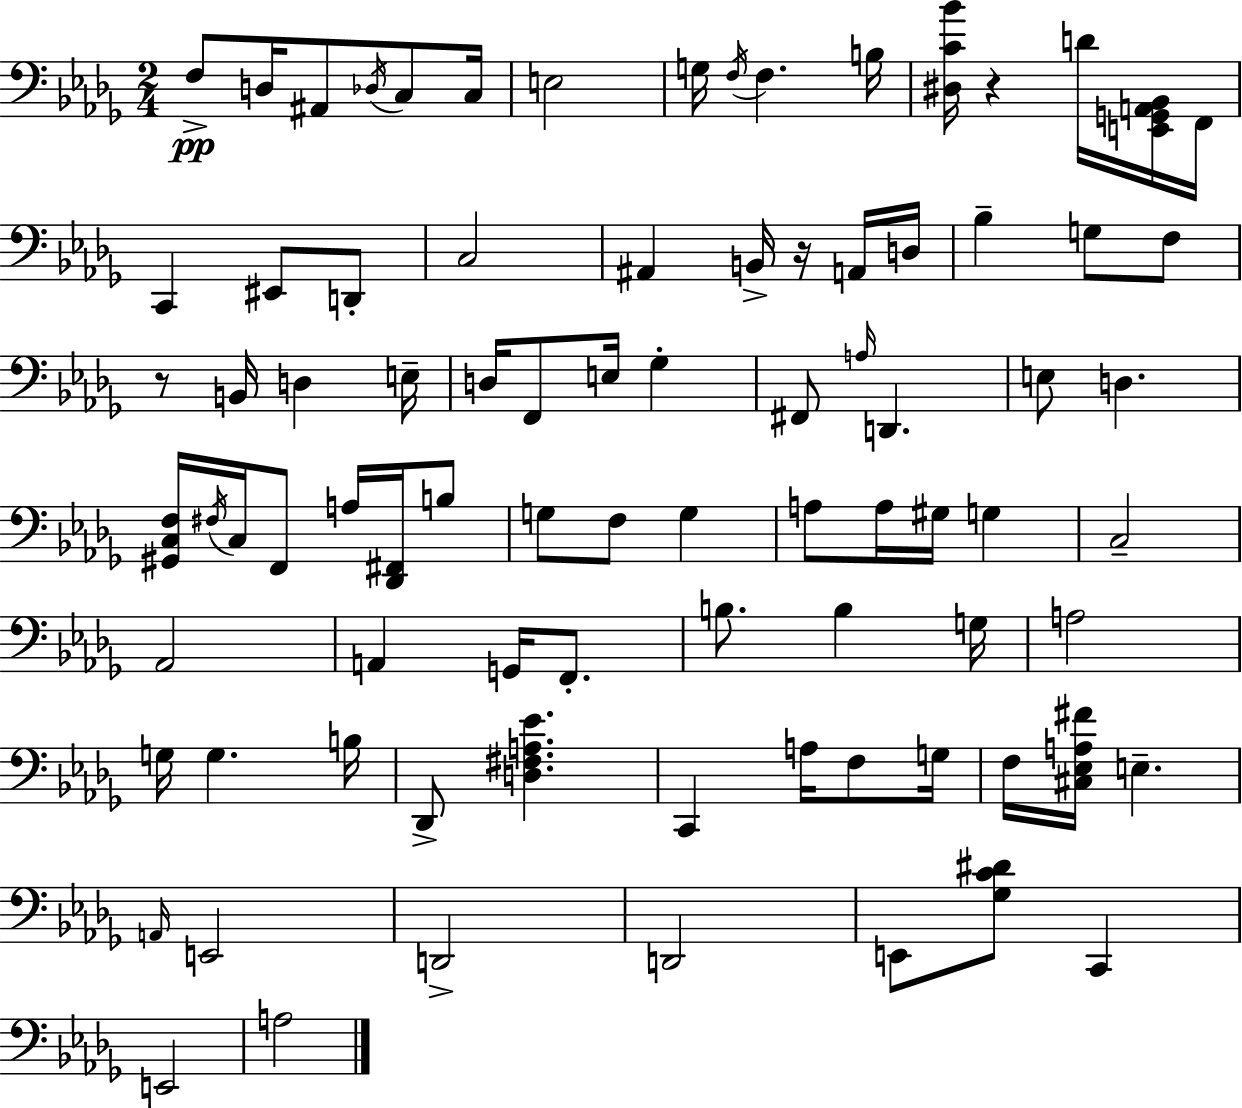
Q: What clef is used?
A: bass